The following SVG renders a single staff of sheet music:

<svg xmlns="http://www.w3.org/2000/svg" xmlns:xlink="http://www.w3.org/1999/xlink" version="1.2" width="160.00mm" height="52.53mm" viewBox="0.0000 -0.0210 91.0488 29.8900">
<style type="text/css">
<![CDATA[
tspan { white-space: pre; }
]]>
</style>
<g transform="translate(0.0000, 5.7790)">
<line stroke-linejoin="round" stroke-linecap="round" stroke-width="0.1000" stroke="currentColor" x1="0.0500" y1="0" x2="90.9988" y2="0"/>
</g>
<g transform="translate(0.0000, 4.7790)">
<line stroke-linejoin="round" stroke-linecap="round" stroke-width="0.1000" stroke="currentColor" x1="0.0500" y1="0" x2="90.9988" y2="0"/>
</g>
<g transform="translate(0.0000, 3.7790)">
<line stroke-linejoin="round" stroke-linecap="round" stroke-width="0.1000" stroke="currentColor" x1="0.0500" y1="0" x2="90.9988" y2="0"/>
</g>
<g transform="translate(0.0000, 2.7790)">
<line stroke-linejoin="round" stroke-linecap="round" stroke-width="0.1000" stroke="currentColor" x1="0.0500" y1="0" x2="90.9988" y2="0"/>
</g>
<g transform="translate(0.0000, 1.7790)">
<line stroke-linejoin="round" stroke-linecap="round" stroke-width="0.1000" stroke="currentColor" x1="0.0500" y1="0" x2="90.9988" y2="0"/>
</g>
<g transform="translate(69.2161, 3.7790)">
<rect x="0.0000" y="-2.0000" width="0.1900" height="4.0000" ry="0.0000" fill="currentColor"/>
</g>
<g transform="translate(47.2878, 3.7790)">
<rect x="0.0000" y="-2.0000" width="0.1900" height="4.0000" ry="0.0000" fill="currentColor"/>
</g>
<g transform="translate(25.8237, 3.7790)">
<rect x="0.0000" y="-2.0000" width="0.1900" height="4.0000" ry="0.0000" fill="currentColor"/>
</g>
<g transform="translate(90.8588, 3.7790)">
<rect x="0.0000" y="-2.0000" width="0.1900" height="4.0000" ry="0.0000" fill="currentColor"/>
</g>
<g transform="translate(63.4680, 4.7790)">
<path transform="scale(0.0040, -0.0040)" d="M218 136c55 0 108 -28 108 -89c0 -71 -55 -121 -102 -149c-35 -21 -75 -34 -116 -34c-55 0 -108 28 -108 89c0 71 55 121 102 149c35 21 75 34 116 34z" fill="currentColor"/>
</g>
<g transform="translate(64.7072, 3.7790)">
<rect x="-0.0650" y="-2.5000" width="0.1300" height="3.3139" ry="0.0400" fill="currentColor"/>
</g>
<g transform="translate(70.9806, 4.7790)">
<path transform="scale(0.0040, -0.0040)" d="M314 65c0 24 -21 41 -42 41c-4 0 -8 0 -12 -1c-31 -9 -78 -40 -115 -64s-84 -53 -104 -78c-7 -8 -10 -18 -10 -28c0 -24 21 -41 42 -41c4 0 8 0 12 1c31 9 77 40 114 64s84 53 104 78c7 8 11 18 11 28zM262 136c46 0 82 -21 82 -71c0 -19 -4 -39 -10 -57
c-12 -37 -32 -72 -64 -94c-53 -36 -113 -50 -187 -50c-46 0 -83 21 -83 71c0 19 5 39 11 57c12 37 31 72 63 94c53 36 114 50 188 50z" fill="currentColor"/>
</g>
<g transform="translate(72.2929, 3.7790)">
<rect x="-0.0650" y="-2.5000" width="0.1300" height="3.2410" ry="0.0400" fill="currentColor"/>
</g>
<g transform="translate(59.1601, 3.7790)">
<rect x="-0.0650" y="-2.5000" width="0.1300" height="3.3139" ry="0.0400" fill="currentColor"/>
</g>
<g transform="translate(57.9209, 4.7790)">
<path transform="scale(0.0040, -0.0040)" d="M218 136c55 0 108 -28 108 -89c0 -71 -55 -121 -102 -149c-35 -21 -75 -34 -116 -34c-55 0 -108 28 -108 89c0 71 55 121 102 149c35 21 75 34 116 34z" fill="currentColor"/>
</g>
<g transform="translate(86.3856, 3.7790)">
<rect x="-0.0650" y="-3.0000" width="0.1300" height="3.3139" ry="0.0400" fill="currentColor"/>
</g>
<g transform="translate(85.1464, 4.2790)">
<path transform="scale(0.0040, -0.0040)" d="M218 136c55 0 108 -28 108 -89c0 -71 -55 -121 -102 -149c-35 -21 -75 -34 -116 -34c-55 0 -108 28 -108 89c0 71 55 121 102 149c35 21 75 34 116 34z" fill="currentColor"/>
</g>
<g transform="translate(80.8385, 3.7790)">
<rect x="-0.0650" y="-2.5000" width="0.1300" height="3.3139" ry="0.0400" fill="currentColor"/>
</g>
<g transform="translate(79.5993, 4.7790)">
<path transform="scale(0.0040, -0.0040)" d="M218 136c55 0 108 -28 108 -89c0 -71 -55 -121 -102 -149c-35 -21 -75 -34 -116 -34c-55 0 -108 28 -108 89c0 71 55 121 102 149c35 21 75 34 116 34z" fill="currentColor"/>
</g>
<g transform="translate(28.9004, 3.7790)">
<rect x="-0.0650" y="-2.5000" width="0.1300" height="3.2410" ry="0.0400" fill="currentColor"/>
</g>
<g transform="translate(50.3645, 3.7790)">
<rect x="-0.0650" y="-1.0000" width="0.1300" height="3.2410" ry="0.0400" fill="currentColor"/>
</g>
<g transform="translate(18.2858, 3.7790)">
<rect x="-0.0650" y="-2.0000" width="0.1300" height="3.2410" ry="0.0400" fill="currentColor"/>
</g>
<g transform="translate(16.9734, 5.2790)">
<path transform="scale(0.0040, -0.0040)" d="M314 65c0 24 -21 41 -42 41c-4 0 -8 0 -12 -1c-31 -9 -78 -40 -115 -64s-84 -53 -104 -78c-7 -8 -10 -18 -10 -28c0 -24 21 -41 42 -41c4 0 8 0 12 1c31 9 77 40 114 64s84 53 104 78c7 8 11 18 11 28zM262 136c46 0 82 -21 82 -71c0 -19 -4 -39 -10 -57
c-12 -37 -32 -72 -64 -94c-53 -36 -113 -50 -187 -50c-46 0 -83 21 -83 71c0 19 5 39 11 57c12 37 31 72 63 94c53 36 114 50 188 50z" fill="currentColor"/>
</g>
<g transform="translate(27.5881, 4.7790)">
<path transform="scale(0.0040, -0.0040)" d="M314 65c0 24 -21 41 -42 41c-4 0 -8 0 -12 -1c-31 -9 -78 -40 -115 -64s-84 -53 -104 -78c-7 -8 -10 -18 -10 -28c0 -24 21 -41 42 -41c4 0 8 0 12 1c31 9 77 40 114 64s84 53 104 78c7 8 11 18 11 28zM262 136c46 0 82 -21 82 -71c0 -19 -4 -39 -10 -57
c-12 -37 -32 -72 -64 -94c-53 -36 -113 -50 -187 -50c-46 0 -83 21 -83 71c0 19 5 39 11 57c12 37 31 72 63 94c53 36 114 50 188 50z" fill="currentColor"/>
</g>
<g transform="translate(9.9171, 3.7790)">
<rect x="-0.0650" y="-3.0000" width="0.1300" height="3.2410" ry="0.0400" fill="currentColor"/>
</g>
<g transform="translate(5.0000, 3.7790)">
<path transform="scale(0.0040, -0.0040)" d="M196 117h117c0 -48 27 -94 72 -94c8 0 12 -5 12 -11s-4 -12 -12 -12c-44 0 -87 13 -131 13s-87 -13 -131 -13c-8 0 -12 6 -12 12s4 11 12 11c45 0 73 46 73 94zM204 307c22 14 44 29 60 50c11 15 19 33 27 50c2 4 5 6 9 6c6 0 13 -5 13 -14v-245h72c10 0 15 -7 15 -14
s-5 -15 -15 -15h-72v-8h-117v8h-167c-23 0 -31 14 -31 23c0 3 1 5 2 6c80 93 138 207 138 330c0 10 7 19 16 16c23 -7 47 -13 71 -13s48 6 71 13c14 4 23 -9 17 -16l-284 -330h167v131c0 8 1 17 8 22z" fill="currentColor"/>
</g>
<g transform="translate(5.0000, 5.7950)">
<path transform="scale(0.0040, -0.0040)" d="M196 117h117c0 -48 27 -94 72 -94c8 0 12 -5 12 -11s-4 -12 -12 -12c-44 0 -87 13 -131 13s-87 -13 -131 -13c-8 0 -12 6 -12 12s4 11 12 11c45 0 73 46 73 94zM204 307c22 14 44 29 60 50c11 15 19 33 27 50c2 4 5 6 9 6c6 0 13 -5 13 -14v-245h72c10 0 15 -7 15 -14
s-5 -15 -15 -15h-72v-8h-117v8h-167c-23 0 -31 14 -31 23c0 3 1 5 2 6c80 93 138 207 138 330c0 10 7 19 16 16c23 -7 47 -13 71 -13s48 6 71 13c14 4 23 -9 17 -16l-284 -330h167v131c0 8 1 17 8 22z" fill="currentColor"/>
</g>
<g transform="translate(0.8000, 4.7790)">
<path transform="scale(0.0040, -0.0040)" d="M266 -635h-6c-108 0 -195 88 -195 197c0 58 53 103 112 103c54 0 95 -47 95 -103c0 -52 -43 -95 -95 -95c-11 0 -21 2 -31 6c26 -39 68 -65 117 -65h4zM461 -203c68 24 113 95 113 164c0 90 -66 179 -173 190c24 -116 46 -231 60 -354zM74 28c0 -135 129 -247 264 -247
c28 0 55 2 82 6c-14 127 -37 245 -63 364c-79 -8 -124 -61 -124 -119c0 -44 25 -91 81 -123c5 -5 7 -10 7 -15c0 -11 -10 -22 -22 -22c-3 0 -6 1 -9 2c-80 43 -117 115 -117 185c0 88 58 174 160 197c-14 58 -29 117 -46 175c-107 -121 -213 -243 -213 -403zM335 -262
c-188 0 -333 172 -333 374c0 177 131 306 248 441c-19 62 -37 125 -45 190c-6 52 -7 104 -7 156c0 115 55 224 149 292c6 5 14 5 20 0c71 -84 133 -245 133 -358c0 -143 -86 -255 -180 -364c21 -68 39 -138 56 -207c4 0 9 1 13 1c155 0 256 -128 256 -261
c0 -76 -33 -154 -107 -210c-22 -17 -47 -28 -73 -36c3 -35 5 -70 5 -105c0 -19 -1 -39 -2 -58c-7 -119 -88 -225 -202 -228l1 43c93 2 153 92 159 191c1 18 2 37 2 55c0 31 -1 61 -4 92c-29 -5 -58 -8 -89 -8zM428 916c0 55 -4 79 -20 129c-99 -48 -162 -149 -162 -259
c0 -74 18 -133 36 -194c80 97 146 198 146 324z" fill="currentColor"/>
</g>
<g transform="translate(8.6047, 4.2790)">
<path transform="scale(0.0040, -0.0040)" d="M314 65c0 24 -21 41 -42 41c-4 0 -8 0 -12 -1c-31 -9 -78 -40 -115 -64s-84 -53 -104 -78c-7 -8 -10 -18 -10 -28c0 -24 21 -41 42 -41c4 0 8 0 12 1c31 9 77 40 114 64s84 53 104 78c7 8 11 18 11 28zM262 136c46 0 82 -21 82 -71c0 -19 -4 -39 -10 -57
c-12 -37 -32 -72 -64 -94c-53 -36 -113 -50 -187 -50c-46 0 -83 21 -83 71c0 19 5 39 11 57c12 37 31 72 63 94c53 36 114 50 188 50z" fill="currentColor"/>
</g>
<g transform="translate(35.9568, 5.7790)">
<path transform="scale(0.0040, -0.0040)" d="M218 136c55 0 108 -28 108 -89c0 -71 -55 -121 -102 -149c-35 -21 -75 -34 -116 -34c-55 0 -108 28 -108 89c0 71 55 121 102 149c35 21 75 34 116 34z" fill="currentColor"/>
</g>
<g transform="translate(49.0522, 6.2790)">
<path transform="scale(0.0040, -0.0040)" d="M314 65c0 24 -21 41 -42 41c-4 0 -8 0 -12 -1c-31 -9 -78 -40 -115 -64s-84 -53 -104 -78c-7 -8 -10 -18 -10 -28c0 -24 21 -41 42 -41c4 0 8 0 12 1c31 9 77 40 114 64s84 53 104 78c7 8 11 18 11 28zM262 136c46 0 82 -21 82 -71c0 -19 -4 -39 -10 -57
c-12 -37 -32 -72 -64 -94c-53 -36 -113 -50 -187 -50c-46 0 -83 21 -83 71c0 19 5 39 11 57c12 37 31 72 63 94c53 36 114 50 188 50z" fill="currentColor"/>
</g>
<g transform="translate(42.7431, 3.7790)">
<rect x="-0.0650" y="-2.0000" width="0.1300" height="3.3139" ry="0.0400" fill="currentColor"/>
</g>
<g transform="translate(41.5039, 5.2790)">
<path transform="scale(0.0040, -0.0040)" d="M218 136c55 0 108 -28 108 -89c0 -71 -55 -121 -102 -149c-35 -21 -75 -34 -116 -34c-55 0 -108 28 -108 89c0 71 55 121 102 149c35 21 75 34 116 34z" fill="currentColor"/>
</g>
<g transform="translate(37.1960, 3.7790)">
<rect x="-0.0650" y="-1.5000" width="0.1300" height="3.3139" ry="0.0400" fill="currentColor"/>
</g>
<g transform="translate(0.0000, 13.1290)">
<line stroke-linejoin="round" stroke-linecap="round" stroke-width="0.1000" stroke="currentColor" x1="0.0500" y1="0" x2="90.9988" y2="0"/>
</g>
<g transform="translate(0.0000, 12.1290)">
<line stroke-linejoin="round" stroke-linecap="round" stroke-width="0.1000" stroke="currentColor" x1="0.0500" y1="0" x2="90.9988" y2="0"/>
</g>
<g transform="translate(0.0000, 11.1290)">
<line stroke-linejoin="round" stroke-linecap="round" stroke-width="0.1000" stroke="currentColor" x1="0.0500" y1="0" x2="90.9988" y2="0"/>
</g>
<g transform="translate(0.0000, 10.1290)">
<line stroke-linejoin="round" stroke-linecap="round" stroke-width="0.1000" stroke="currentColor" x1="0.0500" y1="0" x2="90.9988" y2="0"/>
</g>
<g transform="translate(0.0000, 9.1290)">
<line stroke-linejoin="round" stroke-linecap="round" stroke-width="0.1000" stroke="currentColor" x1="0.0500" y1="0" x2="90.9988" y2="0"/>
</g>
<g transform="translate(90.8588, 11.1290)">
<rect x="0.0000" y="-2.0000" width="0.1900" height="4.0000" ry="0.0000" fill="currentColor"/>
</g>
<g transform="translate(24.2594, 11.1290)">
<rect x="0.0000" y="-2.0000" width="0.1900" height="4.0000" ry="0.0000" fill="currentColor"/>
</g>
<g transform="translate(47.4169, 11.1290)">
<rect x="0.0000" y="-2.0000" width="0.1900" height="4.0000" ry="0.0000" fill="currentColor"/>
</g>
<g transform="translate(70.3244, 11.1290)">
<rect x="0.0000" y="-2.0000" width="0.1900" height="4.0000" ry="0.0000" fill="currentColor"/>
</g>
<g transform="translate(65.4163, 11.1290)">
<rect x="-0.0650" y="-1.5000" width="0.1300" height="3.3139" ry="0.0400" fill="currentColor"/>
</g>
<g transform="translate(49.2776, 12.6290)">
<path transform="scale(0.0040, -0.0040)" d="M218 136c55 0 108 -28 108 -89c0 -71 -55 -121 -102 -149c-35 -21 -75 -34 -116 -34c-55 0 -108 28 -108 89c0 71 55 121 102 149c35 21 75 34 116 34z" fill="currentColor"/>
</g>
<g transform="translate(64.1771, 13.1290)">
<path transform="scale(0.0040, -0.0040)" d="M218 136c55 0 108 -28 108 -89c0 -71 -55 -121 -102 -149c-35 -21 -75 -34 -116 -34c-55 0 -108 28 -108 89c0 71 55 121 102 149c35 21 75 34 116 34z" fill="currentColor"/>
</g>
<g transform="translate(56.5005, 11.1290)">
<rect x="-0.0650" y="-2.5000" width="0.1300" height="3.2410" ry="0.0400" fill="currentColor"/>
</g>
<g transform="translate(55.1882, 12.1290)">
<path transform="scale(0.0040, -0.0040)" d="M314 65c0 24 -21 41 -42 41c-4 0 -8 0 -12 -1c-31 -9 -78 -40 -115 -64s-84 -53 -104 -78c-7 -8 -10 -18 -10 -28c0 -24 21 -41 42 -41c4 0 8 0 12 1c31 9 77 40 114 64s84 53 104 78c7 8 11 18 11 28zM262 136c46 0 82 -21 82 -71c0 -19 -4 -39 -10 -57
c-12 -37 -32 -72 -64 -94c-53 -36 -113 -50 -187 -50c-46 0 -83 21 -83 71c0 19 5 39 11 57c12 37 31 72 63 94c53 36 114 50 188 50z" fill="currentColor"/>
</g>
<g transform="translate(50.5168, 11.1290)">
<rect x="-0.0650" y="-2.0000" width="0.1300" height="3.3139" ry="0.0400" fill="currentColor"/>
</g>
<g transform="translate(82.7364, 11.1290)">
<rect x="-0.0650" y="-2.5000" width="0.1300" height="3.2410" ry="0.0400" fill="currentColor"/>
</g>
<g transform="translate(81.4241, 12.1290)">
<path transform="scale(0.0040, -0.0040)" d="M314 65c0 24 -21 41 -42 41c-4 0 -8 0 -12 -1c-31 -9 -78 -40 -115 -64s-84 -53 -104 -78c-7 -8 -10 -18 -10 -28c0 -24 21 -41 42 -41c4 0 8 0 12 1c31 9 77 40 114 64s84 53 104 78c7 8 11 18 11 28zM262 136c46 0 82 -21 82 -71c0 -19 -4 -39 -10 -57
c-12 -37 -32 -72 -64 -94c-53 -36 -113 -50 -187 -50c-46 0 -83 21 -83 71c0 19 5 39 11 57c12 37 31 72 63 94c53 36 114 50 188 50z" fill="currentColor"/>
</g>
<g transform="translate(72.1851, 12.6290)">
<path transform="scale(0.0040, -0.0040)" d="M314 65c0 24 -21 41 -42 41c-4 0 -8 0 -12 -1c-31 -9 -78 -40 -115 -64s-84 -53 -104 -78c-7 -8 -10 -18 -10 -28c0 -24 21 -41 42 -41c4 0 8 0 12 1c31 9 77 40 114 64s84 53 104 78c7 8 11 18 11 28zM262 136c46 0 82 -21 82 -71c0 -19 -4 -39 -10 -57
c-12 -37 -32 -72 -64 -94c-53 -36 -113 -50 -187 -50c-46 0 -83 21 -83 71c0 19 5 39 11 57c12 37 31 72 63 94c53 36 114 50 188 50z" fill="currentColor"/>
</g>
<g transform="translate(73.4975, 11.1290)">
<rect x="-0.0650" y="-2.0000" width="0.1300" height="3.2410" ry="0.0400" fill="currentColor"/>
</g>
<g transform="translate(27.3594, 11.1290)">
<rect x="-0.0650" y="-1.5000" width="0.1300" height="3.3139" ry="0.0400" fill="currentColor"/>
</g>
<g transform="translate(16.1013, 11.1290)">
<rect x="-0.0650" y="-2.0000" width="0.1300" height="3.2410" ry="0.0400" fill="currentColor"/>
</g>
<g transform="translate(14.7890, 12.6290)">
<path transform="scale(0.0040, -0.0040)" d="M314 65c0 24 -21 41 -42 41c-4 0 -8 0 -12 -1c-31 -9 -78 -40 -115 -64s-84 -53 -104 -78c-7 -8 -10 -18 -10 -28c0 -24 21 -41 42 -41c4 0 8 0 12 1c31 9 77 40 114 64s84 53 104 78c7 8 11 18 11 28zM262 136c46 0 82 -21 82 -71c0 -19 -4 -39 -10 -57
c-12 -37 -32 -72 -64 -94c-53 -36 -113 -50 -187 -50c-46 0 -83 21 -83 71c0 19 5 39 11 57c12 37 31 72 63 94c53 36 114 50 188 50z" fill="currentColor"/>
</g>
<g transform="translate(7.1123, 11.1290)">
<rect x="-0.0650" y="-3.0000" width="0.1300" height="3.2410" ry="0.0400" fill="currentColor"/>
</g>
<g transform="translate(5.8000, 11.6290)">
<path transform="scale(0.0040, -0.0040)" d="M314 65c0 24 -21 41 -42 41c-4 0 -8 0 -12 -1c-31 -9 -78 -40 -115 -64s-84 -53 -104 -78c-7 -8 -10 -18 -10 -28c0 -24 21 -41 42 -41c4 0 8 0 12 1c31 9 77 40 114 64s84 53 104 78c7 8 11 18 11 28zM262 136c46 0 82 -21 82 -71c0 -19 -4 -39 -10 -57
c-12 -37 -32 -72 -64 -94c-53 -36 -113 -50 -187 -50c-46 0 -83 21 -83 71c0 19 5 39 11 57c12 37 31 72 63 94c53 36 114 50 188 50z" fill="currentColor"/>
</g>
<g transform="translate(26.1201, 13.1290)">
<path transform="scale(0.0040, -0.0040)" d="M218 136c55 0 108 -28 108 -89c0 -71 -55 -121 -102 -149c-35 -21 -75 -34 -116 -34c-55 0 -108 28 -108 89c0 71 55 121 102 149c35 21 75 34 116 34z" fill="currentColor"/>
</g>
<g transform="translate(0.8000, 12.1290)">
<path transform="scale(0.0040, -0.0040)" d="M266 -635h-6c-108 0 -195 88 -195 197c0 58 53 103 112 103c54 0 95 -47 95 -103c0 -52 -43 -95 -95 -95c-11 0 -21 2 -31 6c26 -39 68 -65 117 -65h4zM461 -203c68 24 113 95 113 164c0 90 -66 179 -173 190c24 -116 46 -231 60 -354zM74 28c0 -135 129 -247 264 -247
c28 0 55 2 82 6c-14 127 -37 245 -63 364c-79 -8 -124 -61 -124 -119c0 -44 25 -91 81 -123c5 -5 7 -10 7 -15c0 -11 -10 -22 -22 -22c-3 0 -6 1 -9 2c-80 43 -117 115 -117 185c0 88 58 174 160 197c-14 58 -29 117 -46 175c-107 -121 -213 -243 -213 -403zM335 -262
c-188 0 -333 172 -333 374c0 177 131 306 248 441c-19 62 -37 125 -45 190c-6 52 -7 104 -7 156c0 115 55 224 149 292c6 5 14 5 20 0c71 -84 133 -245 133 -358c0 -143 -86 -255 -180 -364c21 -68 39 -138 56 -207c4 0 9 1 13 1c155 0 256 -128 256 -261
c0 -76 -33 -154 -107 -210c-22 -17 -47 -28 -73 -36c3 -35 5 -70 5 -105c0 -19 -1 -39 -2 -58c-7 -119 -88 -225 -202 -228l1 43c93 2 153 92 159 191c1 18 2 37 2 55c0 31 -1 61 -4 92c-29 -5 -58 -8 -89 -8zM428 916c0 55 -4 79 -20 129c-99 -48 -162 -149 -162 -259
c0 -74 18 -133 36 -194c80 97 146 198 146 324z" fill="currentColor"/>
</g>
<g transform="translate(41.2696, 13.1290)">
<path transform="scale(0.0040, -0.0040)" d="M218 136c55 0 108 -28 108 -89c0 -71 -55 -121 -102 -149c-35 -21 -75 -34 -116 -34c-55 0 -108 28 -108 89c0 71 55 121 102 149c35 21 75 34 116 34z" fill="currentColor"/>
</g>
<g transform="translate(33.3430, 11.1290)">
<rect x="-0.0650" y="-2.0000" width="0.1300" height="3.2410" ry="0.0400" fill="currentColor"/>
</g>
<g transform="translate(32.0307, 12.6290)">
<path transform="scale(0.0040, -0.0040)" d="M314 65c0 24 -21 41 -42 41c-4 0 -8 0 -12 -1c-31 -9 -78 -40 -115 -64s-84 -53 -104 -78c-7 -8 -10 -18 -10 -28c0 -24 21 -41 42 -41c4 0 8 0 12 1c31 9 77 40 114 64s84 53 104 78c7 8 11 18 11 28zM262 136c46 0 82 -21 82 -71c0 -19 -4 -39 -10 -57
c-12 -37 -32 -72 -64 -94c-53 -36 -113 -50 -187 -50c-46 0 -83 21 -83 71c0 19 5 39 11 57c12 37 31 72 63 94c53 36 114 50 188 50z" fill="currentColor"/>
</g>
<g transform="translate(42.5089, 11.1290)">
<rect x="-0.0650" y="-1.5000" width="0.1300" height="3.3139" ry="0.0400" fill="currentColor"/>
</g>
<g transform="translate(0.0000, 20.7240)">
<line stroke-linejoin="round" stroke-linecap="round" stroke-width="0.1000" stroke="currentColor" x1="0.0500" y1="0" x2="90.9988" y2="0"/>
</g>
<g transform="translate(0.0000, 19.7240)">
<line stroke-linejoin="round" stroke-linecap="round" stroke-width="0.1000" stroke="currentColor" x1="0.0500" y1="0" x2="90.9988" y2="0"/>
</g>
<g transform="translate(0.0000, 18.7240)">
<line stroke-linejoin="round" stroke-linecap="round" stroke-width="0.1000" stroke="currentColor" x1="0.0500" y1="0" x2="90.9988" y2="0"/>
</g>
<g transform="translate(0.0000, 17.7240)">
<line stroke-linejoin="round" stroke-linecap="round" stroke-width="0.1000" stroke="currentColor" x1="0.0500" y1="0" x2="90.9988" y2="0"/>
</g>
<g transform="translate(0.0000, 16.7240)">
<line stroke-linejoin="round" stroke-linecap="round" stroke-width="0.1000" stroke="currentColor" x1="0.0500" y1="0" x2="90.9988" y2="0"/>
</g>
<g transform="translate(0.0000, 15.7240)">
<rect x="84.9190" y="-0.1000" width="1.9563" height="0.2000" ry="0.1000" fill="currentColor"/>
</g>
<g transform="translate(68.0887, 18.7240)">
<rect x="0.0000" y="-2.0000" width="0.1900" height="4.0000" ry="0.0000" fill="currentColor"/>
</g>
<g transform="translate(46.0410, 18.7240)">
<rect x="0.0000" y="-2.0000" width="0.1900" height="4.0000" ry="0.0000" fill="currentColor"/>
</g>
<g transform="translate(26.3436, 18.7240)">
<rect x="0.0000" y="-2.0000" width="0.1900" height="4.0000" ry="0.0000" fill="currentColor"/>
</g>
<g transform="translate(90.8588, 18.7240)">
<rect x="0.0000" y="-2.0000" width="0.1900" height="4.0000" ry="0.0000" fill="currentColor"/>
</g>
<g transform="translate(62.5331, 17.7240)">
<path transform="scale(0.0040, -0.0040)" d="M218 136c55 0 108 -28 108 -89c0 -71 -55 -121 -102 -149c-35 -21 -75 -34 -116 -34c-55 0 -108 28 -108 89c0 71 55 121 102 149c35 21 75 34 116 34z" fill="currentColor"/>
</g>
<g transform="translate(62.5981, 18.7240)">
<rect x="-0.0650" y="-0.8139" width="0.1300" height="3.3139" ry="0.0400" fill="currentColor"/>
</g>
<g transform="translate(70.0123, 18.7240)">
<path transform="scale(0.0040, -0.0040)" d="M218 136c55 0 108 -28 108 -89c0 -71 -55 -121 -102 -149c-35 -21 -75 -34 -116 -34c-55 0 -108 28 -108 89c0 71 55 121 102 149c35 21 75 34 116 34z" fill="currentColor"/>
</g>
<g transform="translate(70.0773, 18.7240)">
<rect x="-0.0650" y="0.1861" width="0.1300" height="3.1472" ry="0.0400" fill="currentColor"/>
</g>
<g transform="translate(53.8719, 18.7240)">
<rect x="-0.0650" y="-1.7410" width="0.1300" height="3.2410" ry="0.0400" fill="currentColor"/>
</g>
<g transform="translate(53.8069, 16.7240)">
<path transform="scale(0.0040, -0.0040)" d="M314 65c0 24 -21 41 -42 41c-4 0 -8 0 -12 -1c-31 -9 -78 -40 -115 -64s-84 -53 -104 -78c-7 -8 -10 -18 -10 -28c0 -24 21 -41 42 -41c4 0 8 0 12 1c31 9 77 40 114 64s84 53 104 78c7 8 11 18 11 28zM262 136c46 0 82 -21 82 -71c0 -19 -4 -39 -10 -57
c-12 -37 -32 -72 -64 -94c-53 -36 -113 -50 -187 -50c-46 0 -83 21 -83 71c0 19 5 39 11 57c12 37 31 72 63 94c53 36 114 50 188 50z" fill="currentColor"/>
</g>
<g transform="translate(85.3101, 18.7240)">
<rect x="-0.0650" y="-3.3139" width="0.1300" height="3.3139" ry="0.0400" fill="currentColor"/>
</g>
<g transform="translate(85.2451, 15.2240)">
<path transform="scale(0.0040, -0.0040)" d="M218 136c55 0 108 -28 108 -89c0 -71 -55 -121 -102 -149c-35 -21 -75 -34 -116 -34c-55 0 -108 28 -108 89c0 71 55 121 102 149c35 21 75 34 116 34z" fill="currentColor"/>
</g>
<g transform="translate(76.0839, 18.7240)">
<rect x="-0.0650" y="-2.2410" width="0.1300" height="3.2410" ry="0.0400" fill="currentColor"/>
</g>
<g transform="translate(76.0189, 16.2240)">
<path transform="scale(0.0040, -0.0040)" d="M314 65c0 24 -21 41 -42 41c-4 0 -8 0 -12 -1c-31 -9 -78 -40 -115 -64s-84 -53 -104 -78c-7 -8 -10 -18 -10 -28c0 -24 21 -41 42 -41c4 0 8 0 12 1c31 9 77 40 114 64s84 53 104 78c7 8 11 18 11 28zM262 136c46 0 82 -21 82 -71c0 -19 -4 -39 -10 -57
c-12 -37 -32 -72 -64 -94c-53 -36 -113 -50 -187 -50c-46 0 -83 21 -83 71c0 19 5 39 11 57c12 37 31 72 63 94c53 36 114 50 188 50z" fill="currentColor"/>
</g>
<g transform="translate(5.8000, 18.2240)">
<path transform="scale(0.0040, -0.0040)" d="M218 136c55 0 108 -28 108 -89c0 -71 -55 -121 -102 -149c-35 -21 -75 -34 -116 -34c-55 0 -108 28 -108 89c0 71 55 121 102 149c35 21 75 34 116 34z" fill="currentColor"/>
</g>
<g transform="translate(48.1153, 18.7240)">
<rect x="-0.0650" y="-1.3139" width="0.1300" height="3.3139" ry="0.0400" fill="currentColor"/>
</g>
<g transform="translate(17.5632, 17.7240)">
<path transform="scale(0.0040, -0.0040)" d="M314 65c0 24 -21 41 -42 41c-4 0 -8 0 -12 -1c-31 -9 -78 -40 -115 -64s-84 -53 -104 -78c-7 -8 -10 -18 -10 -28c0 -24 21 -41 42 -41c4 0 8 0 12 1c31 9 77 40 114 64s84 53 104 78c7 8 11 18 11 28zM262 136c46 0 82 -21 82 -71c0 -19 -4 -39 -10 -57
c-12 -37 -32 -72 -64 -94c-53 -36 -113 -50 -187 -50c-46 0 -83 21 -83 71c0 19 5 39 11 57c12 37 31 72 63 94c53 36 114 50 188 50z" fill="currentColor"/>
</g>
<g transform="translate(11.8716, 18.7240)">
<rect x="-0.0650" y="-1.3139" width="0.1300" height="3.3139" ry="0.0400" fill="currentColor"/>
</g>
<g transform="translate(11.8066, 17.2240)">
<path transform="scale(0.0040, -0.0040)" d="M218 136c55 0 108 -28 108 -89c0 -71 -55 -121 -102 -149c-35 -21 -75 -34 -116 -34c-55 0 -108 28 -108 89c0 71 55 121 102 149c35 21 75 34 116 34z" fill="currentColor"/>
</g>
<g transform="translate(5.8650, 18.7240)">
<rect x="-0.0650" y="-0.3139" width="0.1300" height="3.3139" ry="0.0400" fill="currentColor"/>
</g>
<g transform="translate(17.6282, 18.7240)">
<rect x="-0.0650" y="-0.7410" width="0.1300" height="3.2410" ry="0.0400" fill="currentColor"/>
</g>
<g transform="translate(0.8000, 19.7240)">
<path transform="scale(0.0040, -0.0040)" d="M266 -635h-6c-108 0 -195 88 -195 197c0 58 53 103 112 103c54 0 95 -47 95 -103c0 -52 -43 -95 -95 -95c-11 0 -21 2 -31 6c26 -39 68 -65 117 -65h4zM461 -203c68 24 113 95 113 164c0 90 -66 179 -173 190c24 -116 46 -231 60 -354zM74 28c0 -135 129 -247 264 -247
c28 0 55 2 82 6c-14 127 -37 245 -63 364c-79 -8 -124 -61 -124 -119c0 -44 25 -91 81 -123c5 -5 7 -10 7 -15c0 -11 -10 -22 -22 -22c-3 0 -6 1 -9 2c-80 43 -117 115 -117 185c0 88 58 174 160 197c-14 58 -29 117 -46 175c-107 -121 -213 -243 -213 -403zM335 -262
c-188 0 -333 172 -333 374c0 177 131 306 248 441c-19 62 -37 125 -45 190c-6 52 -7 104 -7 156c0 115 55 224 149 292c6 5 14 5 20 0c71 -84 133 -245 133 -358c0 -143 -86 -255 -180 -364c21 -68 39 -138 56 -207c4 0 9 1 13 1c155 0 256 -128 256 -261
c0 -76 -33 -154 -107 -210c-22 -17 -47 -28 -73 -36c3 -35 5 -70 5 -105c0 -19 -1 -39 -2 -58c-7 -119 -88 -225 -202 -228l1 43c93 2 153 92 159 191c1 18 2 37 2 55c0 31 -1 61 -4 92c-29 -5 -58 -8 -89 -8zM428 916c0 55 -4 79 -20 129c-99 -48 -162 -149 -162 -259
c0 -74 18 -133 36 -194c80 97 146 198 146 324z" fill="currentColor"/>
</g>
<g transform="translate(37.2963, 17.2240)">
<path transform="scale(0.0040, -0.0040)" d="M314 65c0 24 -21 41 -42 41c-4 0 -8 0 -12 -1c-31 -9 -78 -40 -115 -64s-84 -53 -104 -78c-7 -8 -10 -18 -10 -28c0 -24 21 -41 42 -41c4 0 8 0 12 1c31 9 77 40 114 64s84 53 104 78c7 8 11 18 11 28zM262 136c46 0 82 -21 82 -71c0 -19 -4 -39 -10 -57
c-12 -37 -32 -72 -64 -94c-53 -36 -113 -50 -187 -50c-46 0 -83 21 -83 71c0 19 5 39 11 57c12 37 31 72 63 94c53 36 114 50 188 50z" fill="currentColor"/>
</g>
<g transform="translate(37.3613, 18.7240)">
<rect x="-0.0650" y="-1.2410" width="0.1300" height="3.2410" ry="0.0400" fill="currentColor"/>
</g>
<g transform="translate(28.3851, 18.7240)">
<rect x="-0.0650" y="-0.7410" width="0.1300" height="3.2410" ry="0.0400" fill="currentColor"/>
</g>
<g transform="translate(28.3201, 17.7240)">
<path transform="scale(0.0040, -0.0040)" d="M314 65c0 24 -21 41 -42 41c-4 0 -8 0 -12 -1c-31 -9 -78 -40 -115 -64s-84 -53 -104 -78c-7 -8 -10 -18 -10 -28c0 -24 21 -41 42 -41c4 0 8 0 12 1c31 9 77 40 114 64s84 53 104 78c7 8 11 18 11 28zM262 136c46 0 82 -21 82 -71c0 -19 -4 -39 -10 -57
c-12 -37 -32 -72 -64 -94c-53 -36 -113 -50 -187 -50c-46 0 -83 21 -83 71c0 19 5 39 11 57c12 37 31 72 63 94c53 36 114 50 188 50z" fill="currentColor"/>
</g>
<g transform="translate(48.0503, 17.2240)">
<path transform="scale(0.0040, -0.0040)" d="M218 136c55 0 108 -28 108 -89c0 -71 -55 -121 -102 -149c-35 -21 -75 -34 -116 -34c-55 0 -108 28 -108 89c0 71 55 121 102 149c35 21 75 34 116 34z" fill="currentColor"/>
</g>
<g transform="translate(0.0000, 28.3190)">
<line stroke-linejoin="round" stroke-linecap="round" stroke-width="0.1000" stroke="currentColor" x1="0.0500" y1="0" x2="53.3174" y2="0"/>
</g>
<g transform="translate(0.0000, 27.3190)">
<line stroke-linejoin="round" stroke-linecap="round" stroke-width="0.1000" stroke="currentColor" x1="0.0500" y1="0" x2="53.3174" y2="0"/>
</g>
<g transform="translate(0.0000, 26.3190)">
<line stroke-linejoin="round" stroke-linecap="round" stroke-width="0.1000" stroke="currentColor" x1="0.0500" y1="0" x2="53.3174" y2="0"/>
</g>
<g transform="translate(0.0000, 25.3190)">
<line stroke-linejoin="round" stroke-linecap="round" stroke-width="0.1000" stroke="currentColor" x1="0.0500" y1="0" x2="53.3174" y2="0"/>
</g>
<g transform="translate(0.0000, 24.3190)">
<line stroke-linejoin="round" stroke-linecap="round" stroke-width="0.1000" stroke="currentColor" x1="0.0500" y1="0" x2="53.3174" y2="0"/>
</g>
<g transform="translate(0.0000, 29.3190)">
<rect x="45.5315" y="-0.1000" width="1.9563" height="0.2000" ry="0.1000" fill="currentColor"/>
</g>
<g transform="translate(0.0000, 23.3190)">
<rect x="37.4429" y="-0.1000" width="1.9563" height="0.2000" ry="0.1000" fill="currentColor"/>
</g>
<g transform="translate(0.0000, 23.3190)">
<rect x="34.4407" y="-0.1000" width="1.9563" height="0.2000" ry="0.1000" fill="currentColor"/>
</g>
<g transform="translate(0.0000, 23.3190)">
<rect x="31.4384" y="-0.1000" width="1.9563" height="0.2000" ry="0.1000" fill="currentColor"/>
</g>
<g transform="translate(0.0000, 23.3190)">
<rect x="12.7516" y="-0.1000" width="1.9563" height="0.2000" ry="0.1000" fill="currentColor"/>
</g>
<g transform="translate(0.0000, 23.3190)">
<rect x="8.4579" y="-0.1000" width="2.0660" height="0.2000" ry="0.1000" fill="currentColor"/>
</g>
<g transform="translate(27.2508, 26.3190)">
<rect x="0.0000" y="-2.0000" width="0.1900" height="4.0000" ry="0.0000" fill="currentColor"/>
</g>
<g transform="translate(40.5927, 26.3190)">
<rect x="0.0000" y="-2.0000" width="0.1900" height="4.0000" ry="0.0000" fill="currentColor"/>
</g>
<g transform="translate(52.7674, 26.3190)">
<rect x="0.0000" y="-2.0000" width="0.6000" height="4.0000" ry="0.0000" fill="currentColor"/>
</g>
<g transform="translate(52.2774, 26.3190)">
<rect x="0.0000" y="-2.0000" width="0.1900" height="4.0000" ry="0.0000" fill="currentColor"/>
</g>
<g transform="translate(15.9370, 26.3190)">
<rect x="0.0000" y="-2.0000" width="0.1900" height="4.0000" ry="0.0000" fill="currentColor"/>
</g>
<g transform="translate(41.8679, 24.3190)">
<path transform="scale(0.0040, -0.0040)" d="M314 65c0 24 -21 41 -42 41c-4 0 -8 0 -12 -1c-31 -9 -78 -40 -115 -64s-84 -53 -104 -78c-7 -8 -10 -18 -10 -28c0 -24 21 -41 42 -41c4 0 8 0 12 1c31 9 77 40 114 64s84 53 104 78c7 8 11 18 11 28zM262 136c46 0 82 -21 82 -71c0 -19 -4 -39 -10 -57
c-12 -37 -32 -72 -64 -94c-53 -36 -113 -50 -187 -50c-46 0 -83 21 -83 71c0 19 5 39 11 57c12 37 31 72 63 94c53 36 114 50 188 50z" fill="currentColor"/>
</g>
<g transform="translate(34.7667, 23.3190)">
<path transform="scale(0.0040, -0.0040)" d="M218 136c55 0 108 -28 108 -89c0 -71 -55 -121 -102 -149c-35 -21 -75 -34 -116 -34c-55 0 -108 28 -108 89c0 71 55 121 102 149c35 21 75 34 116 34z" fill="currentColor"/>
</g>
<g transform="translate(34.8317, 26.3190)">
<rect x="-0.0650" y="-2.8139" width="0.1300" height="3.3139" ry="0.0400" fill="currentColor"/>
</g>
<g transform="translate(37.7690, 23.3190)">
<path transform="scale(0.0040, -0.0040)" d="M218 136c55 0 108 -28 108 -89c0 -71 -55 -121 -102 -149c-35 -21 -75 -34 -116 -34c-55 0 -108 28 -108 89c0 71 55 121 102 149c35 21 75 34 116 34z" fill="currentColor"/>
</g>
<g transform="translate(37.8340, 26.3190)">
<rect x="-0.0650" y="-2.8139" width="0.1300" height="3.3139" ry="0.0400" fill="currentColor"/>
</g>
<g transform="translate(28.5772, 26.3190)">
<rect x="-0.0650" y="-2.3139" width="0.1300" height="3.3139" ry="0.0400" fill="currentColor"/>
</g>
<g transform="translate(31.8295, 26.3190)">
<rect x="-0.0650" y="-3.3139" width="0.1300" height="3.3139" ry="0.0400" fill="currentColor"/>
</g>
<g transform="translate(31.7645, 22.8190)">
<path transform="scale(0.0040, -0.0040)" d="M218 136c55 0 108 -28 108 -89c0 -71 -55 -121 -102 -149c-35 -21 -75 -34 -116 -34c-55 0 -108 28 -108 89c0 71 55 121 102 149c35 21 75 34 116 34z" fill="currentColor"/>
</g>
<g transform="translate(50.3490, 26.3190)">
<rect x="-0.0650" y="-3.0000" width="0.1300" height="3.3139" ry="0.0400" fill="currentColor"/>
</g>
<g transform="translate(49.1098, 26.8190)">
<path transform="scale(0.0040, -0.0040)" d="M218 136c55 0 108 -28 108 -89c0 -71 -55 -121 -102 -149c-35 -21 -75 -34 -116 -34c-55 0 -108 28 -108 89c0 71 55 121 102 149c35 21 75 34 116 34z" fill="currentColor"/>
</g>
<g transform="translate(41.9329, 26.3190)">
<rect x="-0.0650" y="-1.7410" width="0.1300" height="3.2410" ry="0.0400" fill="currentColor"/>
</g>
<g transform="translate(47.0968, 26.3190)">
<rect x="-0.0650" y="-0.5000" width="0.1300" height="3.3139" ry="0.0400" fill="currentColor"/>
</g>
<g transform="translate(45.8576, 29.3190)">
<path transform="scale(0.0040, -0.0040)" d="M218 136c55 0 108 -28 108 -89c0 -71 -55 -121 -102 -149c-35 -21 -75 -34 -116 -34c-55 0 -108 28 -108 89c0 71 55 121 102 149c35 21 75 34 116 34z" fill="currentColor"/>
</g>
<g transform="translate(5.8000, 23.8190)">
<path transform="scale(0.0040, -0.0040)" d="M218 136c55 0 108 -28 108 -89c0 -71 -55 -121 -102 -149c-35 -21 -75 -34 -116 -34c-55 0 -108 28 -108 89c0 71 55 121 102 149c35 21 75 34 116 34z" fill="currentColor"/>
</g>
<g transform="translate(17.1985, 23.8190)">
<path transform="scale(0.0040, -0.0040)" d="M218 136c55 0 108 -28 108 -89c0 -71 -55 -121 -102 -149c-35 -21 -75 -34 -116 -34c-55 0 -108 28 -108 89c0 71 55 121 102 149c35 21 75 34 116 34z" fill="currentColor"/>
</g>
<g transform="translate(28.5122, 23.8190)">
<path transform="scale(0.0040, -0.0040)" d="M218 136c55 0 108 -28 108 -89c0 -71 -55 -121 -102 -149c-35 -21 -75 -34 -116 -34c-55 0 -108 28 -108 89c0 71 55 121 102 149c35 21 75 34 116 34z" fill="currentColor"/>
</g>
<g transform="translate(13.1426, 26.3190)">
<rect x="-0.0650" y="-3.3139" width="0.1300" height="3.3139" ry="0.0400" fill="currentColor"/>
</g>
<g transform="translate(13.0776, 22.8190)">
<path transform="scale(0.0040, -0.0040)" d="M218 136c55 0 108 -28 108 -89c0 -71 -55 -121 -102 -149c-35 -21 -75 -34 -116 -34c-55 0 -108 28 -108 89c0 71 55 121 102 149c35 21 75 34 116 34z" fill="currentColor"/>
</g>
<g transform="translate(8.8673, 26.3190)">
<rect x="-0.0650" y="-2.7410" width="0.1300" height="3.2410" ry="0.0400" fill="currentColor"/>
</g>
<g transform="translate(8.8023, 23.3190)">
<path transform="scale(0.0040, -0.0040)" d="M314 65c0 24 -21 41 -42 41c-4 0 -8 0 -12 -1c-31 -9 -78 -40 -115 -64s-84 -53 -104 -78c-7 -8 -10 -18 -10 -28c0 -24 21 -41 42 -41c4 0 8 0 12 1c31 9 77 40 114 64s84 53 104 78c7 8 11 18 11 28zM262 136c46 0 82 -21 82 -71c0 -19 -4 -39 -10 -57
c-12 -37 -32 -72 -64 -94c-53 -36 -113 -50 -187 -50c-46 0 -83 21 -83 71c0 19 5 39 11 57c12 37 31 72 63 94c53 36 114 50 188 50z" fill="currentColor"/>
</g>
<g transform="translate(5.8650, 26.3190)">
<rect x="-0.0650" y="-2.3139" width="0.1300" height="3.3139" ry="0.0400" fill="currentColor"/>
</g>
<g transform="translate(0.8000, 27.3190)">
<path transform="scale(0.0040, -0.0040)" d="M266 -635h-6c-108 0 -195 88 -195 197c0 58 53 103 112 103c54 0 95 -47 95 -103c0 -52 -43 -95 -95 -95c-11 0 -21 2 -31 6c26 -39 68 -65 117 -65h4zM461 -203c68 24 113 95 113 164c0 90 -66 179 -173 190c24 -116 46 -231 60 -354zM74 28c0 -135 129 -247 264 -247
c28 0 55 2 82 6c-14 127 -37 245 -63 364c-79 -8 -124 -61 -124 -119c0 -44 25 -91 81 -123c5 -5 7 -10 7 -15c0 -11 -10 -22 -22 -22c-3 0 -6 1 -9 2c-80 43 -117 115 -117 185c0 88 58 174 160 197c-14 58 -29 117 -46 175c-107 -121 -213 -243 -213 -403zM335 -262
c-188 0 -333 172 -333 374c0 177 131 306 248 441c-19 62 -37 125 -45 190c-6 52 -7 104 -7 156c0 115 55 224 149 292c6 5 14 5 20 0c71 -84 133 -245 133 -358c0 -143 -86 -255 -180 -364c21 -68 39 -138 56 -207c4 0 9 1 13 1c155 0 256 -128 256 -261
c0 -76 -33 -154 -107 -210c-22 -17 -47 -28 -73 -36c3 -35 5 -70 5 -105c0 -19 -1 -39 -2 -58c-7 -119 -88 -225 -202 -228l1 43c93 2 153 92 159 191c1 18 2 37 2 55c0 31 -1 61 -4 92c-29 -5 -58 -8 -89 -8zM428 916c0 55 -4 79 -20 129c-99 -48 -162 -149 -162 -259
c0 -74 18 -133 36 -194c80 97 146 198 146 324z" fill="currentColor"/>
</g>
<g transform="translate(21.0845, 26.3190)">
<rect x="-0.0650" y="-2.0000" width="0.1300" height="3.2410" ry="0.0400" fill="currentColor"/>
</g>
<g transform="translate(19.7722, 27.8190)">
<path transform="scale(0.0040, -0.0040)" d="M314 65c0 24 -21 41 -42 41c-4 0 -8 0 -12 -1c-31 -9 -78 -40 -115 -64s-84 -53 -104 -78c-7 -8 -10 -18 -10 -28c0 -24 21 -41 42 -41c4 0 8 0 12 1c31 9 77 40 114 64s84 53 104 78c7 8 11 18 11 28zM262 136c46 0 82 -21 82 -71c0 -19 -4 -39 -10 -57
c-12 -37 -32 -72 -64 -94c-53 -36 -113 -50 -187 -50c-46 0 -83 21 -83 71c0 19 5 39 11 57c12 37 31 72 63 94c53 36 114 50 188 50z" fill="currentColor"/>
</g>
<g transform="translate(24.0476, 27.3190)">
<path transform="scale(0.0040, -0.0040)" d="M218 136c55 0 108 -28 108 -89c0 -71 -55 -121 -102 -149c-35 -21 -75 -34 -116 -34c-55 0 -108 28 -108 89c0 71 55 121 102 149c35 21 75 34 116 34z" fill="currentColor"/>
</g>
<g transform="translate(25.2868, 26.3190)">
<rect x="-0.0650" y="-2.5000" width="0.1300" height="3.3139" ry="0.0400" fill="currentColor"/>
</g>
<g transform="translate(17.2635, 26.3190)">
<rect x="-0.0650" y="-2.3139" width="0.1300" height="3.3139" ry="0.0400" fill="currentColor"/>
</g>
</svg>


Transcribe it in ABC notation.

X:1
T:
M:4/4
L:1/8
K:C
A4 F4 | G4 E2 F2 | D4 G2 G2 | G4 G2 A2 |
A4 F4 | E2 F4 E2 | F2 G4 E2 | F4 G4 |
c2 e2 d4 | d4 e4 | e2 f4 d2 | B2 g4 b2 |
g2 a4 b2 | g2 F4 G2 | g2 b2 a2 a2 | f4 C2 A2 |]